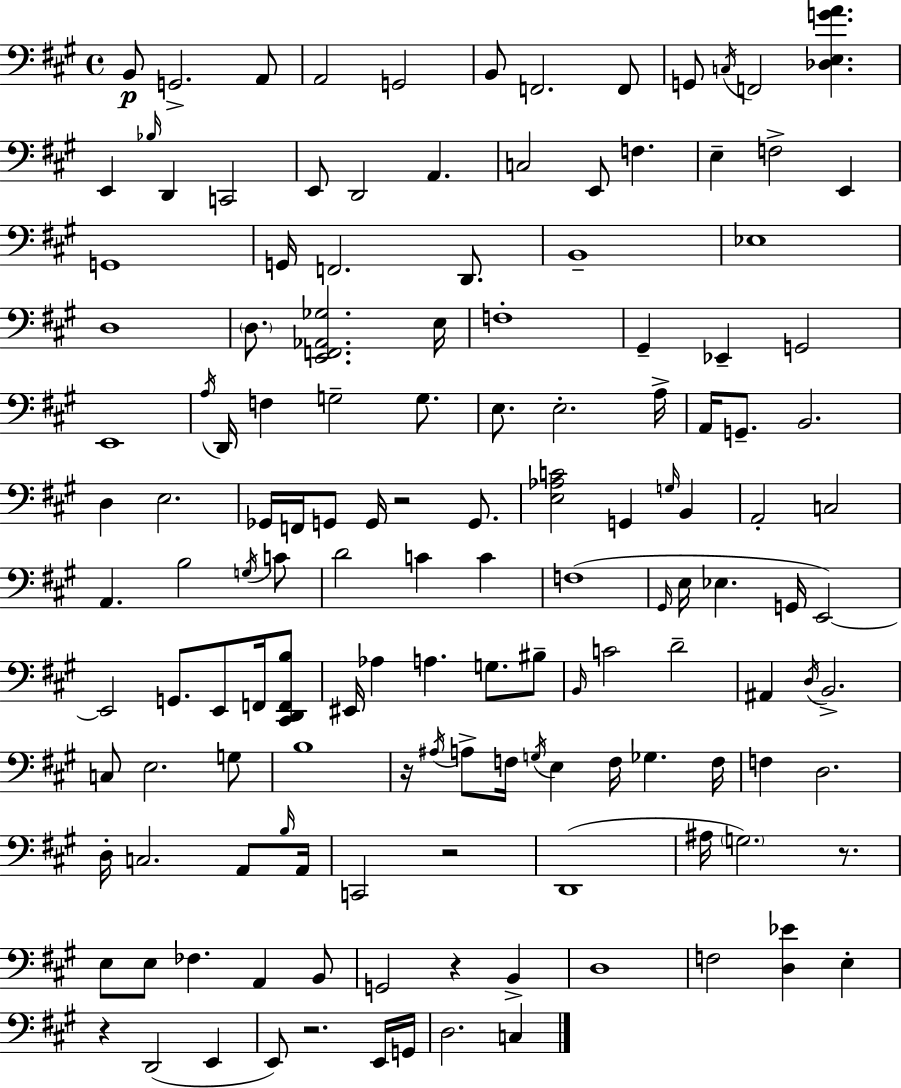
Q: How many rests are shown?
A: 7